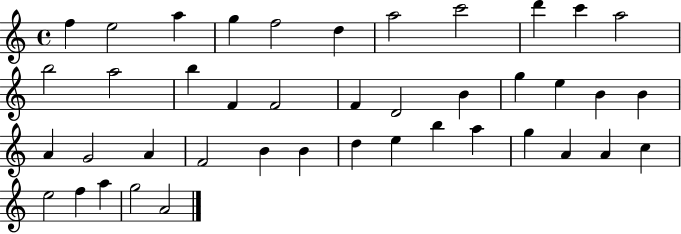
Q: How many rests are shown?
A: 0